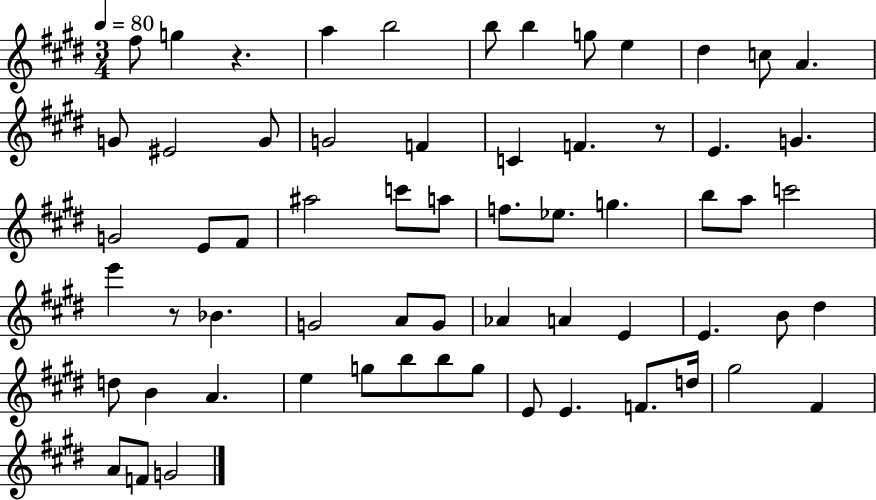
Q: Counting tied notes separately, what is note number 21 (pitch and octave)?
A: G4